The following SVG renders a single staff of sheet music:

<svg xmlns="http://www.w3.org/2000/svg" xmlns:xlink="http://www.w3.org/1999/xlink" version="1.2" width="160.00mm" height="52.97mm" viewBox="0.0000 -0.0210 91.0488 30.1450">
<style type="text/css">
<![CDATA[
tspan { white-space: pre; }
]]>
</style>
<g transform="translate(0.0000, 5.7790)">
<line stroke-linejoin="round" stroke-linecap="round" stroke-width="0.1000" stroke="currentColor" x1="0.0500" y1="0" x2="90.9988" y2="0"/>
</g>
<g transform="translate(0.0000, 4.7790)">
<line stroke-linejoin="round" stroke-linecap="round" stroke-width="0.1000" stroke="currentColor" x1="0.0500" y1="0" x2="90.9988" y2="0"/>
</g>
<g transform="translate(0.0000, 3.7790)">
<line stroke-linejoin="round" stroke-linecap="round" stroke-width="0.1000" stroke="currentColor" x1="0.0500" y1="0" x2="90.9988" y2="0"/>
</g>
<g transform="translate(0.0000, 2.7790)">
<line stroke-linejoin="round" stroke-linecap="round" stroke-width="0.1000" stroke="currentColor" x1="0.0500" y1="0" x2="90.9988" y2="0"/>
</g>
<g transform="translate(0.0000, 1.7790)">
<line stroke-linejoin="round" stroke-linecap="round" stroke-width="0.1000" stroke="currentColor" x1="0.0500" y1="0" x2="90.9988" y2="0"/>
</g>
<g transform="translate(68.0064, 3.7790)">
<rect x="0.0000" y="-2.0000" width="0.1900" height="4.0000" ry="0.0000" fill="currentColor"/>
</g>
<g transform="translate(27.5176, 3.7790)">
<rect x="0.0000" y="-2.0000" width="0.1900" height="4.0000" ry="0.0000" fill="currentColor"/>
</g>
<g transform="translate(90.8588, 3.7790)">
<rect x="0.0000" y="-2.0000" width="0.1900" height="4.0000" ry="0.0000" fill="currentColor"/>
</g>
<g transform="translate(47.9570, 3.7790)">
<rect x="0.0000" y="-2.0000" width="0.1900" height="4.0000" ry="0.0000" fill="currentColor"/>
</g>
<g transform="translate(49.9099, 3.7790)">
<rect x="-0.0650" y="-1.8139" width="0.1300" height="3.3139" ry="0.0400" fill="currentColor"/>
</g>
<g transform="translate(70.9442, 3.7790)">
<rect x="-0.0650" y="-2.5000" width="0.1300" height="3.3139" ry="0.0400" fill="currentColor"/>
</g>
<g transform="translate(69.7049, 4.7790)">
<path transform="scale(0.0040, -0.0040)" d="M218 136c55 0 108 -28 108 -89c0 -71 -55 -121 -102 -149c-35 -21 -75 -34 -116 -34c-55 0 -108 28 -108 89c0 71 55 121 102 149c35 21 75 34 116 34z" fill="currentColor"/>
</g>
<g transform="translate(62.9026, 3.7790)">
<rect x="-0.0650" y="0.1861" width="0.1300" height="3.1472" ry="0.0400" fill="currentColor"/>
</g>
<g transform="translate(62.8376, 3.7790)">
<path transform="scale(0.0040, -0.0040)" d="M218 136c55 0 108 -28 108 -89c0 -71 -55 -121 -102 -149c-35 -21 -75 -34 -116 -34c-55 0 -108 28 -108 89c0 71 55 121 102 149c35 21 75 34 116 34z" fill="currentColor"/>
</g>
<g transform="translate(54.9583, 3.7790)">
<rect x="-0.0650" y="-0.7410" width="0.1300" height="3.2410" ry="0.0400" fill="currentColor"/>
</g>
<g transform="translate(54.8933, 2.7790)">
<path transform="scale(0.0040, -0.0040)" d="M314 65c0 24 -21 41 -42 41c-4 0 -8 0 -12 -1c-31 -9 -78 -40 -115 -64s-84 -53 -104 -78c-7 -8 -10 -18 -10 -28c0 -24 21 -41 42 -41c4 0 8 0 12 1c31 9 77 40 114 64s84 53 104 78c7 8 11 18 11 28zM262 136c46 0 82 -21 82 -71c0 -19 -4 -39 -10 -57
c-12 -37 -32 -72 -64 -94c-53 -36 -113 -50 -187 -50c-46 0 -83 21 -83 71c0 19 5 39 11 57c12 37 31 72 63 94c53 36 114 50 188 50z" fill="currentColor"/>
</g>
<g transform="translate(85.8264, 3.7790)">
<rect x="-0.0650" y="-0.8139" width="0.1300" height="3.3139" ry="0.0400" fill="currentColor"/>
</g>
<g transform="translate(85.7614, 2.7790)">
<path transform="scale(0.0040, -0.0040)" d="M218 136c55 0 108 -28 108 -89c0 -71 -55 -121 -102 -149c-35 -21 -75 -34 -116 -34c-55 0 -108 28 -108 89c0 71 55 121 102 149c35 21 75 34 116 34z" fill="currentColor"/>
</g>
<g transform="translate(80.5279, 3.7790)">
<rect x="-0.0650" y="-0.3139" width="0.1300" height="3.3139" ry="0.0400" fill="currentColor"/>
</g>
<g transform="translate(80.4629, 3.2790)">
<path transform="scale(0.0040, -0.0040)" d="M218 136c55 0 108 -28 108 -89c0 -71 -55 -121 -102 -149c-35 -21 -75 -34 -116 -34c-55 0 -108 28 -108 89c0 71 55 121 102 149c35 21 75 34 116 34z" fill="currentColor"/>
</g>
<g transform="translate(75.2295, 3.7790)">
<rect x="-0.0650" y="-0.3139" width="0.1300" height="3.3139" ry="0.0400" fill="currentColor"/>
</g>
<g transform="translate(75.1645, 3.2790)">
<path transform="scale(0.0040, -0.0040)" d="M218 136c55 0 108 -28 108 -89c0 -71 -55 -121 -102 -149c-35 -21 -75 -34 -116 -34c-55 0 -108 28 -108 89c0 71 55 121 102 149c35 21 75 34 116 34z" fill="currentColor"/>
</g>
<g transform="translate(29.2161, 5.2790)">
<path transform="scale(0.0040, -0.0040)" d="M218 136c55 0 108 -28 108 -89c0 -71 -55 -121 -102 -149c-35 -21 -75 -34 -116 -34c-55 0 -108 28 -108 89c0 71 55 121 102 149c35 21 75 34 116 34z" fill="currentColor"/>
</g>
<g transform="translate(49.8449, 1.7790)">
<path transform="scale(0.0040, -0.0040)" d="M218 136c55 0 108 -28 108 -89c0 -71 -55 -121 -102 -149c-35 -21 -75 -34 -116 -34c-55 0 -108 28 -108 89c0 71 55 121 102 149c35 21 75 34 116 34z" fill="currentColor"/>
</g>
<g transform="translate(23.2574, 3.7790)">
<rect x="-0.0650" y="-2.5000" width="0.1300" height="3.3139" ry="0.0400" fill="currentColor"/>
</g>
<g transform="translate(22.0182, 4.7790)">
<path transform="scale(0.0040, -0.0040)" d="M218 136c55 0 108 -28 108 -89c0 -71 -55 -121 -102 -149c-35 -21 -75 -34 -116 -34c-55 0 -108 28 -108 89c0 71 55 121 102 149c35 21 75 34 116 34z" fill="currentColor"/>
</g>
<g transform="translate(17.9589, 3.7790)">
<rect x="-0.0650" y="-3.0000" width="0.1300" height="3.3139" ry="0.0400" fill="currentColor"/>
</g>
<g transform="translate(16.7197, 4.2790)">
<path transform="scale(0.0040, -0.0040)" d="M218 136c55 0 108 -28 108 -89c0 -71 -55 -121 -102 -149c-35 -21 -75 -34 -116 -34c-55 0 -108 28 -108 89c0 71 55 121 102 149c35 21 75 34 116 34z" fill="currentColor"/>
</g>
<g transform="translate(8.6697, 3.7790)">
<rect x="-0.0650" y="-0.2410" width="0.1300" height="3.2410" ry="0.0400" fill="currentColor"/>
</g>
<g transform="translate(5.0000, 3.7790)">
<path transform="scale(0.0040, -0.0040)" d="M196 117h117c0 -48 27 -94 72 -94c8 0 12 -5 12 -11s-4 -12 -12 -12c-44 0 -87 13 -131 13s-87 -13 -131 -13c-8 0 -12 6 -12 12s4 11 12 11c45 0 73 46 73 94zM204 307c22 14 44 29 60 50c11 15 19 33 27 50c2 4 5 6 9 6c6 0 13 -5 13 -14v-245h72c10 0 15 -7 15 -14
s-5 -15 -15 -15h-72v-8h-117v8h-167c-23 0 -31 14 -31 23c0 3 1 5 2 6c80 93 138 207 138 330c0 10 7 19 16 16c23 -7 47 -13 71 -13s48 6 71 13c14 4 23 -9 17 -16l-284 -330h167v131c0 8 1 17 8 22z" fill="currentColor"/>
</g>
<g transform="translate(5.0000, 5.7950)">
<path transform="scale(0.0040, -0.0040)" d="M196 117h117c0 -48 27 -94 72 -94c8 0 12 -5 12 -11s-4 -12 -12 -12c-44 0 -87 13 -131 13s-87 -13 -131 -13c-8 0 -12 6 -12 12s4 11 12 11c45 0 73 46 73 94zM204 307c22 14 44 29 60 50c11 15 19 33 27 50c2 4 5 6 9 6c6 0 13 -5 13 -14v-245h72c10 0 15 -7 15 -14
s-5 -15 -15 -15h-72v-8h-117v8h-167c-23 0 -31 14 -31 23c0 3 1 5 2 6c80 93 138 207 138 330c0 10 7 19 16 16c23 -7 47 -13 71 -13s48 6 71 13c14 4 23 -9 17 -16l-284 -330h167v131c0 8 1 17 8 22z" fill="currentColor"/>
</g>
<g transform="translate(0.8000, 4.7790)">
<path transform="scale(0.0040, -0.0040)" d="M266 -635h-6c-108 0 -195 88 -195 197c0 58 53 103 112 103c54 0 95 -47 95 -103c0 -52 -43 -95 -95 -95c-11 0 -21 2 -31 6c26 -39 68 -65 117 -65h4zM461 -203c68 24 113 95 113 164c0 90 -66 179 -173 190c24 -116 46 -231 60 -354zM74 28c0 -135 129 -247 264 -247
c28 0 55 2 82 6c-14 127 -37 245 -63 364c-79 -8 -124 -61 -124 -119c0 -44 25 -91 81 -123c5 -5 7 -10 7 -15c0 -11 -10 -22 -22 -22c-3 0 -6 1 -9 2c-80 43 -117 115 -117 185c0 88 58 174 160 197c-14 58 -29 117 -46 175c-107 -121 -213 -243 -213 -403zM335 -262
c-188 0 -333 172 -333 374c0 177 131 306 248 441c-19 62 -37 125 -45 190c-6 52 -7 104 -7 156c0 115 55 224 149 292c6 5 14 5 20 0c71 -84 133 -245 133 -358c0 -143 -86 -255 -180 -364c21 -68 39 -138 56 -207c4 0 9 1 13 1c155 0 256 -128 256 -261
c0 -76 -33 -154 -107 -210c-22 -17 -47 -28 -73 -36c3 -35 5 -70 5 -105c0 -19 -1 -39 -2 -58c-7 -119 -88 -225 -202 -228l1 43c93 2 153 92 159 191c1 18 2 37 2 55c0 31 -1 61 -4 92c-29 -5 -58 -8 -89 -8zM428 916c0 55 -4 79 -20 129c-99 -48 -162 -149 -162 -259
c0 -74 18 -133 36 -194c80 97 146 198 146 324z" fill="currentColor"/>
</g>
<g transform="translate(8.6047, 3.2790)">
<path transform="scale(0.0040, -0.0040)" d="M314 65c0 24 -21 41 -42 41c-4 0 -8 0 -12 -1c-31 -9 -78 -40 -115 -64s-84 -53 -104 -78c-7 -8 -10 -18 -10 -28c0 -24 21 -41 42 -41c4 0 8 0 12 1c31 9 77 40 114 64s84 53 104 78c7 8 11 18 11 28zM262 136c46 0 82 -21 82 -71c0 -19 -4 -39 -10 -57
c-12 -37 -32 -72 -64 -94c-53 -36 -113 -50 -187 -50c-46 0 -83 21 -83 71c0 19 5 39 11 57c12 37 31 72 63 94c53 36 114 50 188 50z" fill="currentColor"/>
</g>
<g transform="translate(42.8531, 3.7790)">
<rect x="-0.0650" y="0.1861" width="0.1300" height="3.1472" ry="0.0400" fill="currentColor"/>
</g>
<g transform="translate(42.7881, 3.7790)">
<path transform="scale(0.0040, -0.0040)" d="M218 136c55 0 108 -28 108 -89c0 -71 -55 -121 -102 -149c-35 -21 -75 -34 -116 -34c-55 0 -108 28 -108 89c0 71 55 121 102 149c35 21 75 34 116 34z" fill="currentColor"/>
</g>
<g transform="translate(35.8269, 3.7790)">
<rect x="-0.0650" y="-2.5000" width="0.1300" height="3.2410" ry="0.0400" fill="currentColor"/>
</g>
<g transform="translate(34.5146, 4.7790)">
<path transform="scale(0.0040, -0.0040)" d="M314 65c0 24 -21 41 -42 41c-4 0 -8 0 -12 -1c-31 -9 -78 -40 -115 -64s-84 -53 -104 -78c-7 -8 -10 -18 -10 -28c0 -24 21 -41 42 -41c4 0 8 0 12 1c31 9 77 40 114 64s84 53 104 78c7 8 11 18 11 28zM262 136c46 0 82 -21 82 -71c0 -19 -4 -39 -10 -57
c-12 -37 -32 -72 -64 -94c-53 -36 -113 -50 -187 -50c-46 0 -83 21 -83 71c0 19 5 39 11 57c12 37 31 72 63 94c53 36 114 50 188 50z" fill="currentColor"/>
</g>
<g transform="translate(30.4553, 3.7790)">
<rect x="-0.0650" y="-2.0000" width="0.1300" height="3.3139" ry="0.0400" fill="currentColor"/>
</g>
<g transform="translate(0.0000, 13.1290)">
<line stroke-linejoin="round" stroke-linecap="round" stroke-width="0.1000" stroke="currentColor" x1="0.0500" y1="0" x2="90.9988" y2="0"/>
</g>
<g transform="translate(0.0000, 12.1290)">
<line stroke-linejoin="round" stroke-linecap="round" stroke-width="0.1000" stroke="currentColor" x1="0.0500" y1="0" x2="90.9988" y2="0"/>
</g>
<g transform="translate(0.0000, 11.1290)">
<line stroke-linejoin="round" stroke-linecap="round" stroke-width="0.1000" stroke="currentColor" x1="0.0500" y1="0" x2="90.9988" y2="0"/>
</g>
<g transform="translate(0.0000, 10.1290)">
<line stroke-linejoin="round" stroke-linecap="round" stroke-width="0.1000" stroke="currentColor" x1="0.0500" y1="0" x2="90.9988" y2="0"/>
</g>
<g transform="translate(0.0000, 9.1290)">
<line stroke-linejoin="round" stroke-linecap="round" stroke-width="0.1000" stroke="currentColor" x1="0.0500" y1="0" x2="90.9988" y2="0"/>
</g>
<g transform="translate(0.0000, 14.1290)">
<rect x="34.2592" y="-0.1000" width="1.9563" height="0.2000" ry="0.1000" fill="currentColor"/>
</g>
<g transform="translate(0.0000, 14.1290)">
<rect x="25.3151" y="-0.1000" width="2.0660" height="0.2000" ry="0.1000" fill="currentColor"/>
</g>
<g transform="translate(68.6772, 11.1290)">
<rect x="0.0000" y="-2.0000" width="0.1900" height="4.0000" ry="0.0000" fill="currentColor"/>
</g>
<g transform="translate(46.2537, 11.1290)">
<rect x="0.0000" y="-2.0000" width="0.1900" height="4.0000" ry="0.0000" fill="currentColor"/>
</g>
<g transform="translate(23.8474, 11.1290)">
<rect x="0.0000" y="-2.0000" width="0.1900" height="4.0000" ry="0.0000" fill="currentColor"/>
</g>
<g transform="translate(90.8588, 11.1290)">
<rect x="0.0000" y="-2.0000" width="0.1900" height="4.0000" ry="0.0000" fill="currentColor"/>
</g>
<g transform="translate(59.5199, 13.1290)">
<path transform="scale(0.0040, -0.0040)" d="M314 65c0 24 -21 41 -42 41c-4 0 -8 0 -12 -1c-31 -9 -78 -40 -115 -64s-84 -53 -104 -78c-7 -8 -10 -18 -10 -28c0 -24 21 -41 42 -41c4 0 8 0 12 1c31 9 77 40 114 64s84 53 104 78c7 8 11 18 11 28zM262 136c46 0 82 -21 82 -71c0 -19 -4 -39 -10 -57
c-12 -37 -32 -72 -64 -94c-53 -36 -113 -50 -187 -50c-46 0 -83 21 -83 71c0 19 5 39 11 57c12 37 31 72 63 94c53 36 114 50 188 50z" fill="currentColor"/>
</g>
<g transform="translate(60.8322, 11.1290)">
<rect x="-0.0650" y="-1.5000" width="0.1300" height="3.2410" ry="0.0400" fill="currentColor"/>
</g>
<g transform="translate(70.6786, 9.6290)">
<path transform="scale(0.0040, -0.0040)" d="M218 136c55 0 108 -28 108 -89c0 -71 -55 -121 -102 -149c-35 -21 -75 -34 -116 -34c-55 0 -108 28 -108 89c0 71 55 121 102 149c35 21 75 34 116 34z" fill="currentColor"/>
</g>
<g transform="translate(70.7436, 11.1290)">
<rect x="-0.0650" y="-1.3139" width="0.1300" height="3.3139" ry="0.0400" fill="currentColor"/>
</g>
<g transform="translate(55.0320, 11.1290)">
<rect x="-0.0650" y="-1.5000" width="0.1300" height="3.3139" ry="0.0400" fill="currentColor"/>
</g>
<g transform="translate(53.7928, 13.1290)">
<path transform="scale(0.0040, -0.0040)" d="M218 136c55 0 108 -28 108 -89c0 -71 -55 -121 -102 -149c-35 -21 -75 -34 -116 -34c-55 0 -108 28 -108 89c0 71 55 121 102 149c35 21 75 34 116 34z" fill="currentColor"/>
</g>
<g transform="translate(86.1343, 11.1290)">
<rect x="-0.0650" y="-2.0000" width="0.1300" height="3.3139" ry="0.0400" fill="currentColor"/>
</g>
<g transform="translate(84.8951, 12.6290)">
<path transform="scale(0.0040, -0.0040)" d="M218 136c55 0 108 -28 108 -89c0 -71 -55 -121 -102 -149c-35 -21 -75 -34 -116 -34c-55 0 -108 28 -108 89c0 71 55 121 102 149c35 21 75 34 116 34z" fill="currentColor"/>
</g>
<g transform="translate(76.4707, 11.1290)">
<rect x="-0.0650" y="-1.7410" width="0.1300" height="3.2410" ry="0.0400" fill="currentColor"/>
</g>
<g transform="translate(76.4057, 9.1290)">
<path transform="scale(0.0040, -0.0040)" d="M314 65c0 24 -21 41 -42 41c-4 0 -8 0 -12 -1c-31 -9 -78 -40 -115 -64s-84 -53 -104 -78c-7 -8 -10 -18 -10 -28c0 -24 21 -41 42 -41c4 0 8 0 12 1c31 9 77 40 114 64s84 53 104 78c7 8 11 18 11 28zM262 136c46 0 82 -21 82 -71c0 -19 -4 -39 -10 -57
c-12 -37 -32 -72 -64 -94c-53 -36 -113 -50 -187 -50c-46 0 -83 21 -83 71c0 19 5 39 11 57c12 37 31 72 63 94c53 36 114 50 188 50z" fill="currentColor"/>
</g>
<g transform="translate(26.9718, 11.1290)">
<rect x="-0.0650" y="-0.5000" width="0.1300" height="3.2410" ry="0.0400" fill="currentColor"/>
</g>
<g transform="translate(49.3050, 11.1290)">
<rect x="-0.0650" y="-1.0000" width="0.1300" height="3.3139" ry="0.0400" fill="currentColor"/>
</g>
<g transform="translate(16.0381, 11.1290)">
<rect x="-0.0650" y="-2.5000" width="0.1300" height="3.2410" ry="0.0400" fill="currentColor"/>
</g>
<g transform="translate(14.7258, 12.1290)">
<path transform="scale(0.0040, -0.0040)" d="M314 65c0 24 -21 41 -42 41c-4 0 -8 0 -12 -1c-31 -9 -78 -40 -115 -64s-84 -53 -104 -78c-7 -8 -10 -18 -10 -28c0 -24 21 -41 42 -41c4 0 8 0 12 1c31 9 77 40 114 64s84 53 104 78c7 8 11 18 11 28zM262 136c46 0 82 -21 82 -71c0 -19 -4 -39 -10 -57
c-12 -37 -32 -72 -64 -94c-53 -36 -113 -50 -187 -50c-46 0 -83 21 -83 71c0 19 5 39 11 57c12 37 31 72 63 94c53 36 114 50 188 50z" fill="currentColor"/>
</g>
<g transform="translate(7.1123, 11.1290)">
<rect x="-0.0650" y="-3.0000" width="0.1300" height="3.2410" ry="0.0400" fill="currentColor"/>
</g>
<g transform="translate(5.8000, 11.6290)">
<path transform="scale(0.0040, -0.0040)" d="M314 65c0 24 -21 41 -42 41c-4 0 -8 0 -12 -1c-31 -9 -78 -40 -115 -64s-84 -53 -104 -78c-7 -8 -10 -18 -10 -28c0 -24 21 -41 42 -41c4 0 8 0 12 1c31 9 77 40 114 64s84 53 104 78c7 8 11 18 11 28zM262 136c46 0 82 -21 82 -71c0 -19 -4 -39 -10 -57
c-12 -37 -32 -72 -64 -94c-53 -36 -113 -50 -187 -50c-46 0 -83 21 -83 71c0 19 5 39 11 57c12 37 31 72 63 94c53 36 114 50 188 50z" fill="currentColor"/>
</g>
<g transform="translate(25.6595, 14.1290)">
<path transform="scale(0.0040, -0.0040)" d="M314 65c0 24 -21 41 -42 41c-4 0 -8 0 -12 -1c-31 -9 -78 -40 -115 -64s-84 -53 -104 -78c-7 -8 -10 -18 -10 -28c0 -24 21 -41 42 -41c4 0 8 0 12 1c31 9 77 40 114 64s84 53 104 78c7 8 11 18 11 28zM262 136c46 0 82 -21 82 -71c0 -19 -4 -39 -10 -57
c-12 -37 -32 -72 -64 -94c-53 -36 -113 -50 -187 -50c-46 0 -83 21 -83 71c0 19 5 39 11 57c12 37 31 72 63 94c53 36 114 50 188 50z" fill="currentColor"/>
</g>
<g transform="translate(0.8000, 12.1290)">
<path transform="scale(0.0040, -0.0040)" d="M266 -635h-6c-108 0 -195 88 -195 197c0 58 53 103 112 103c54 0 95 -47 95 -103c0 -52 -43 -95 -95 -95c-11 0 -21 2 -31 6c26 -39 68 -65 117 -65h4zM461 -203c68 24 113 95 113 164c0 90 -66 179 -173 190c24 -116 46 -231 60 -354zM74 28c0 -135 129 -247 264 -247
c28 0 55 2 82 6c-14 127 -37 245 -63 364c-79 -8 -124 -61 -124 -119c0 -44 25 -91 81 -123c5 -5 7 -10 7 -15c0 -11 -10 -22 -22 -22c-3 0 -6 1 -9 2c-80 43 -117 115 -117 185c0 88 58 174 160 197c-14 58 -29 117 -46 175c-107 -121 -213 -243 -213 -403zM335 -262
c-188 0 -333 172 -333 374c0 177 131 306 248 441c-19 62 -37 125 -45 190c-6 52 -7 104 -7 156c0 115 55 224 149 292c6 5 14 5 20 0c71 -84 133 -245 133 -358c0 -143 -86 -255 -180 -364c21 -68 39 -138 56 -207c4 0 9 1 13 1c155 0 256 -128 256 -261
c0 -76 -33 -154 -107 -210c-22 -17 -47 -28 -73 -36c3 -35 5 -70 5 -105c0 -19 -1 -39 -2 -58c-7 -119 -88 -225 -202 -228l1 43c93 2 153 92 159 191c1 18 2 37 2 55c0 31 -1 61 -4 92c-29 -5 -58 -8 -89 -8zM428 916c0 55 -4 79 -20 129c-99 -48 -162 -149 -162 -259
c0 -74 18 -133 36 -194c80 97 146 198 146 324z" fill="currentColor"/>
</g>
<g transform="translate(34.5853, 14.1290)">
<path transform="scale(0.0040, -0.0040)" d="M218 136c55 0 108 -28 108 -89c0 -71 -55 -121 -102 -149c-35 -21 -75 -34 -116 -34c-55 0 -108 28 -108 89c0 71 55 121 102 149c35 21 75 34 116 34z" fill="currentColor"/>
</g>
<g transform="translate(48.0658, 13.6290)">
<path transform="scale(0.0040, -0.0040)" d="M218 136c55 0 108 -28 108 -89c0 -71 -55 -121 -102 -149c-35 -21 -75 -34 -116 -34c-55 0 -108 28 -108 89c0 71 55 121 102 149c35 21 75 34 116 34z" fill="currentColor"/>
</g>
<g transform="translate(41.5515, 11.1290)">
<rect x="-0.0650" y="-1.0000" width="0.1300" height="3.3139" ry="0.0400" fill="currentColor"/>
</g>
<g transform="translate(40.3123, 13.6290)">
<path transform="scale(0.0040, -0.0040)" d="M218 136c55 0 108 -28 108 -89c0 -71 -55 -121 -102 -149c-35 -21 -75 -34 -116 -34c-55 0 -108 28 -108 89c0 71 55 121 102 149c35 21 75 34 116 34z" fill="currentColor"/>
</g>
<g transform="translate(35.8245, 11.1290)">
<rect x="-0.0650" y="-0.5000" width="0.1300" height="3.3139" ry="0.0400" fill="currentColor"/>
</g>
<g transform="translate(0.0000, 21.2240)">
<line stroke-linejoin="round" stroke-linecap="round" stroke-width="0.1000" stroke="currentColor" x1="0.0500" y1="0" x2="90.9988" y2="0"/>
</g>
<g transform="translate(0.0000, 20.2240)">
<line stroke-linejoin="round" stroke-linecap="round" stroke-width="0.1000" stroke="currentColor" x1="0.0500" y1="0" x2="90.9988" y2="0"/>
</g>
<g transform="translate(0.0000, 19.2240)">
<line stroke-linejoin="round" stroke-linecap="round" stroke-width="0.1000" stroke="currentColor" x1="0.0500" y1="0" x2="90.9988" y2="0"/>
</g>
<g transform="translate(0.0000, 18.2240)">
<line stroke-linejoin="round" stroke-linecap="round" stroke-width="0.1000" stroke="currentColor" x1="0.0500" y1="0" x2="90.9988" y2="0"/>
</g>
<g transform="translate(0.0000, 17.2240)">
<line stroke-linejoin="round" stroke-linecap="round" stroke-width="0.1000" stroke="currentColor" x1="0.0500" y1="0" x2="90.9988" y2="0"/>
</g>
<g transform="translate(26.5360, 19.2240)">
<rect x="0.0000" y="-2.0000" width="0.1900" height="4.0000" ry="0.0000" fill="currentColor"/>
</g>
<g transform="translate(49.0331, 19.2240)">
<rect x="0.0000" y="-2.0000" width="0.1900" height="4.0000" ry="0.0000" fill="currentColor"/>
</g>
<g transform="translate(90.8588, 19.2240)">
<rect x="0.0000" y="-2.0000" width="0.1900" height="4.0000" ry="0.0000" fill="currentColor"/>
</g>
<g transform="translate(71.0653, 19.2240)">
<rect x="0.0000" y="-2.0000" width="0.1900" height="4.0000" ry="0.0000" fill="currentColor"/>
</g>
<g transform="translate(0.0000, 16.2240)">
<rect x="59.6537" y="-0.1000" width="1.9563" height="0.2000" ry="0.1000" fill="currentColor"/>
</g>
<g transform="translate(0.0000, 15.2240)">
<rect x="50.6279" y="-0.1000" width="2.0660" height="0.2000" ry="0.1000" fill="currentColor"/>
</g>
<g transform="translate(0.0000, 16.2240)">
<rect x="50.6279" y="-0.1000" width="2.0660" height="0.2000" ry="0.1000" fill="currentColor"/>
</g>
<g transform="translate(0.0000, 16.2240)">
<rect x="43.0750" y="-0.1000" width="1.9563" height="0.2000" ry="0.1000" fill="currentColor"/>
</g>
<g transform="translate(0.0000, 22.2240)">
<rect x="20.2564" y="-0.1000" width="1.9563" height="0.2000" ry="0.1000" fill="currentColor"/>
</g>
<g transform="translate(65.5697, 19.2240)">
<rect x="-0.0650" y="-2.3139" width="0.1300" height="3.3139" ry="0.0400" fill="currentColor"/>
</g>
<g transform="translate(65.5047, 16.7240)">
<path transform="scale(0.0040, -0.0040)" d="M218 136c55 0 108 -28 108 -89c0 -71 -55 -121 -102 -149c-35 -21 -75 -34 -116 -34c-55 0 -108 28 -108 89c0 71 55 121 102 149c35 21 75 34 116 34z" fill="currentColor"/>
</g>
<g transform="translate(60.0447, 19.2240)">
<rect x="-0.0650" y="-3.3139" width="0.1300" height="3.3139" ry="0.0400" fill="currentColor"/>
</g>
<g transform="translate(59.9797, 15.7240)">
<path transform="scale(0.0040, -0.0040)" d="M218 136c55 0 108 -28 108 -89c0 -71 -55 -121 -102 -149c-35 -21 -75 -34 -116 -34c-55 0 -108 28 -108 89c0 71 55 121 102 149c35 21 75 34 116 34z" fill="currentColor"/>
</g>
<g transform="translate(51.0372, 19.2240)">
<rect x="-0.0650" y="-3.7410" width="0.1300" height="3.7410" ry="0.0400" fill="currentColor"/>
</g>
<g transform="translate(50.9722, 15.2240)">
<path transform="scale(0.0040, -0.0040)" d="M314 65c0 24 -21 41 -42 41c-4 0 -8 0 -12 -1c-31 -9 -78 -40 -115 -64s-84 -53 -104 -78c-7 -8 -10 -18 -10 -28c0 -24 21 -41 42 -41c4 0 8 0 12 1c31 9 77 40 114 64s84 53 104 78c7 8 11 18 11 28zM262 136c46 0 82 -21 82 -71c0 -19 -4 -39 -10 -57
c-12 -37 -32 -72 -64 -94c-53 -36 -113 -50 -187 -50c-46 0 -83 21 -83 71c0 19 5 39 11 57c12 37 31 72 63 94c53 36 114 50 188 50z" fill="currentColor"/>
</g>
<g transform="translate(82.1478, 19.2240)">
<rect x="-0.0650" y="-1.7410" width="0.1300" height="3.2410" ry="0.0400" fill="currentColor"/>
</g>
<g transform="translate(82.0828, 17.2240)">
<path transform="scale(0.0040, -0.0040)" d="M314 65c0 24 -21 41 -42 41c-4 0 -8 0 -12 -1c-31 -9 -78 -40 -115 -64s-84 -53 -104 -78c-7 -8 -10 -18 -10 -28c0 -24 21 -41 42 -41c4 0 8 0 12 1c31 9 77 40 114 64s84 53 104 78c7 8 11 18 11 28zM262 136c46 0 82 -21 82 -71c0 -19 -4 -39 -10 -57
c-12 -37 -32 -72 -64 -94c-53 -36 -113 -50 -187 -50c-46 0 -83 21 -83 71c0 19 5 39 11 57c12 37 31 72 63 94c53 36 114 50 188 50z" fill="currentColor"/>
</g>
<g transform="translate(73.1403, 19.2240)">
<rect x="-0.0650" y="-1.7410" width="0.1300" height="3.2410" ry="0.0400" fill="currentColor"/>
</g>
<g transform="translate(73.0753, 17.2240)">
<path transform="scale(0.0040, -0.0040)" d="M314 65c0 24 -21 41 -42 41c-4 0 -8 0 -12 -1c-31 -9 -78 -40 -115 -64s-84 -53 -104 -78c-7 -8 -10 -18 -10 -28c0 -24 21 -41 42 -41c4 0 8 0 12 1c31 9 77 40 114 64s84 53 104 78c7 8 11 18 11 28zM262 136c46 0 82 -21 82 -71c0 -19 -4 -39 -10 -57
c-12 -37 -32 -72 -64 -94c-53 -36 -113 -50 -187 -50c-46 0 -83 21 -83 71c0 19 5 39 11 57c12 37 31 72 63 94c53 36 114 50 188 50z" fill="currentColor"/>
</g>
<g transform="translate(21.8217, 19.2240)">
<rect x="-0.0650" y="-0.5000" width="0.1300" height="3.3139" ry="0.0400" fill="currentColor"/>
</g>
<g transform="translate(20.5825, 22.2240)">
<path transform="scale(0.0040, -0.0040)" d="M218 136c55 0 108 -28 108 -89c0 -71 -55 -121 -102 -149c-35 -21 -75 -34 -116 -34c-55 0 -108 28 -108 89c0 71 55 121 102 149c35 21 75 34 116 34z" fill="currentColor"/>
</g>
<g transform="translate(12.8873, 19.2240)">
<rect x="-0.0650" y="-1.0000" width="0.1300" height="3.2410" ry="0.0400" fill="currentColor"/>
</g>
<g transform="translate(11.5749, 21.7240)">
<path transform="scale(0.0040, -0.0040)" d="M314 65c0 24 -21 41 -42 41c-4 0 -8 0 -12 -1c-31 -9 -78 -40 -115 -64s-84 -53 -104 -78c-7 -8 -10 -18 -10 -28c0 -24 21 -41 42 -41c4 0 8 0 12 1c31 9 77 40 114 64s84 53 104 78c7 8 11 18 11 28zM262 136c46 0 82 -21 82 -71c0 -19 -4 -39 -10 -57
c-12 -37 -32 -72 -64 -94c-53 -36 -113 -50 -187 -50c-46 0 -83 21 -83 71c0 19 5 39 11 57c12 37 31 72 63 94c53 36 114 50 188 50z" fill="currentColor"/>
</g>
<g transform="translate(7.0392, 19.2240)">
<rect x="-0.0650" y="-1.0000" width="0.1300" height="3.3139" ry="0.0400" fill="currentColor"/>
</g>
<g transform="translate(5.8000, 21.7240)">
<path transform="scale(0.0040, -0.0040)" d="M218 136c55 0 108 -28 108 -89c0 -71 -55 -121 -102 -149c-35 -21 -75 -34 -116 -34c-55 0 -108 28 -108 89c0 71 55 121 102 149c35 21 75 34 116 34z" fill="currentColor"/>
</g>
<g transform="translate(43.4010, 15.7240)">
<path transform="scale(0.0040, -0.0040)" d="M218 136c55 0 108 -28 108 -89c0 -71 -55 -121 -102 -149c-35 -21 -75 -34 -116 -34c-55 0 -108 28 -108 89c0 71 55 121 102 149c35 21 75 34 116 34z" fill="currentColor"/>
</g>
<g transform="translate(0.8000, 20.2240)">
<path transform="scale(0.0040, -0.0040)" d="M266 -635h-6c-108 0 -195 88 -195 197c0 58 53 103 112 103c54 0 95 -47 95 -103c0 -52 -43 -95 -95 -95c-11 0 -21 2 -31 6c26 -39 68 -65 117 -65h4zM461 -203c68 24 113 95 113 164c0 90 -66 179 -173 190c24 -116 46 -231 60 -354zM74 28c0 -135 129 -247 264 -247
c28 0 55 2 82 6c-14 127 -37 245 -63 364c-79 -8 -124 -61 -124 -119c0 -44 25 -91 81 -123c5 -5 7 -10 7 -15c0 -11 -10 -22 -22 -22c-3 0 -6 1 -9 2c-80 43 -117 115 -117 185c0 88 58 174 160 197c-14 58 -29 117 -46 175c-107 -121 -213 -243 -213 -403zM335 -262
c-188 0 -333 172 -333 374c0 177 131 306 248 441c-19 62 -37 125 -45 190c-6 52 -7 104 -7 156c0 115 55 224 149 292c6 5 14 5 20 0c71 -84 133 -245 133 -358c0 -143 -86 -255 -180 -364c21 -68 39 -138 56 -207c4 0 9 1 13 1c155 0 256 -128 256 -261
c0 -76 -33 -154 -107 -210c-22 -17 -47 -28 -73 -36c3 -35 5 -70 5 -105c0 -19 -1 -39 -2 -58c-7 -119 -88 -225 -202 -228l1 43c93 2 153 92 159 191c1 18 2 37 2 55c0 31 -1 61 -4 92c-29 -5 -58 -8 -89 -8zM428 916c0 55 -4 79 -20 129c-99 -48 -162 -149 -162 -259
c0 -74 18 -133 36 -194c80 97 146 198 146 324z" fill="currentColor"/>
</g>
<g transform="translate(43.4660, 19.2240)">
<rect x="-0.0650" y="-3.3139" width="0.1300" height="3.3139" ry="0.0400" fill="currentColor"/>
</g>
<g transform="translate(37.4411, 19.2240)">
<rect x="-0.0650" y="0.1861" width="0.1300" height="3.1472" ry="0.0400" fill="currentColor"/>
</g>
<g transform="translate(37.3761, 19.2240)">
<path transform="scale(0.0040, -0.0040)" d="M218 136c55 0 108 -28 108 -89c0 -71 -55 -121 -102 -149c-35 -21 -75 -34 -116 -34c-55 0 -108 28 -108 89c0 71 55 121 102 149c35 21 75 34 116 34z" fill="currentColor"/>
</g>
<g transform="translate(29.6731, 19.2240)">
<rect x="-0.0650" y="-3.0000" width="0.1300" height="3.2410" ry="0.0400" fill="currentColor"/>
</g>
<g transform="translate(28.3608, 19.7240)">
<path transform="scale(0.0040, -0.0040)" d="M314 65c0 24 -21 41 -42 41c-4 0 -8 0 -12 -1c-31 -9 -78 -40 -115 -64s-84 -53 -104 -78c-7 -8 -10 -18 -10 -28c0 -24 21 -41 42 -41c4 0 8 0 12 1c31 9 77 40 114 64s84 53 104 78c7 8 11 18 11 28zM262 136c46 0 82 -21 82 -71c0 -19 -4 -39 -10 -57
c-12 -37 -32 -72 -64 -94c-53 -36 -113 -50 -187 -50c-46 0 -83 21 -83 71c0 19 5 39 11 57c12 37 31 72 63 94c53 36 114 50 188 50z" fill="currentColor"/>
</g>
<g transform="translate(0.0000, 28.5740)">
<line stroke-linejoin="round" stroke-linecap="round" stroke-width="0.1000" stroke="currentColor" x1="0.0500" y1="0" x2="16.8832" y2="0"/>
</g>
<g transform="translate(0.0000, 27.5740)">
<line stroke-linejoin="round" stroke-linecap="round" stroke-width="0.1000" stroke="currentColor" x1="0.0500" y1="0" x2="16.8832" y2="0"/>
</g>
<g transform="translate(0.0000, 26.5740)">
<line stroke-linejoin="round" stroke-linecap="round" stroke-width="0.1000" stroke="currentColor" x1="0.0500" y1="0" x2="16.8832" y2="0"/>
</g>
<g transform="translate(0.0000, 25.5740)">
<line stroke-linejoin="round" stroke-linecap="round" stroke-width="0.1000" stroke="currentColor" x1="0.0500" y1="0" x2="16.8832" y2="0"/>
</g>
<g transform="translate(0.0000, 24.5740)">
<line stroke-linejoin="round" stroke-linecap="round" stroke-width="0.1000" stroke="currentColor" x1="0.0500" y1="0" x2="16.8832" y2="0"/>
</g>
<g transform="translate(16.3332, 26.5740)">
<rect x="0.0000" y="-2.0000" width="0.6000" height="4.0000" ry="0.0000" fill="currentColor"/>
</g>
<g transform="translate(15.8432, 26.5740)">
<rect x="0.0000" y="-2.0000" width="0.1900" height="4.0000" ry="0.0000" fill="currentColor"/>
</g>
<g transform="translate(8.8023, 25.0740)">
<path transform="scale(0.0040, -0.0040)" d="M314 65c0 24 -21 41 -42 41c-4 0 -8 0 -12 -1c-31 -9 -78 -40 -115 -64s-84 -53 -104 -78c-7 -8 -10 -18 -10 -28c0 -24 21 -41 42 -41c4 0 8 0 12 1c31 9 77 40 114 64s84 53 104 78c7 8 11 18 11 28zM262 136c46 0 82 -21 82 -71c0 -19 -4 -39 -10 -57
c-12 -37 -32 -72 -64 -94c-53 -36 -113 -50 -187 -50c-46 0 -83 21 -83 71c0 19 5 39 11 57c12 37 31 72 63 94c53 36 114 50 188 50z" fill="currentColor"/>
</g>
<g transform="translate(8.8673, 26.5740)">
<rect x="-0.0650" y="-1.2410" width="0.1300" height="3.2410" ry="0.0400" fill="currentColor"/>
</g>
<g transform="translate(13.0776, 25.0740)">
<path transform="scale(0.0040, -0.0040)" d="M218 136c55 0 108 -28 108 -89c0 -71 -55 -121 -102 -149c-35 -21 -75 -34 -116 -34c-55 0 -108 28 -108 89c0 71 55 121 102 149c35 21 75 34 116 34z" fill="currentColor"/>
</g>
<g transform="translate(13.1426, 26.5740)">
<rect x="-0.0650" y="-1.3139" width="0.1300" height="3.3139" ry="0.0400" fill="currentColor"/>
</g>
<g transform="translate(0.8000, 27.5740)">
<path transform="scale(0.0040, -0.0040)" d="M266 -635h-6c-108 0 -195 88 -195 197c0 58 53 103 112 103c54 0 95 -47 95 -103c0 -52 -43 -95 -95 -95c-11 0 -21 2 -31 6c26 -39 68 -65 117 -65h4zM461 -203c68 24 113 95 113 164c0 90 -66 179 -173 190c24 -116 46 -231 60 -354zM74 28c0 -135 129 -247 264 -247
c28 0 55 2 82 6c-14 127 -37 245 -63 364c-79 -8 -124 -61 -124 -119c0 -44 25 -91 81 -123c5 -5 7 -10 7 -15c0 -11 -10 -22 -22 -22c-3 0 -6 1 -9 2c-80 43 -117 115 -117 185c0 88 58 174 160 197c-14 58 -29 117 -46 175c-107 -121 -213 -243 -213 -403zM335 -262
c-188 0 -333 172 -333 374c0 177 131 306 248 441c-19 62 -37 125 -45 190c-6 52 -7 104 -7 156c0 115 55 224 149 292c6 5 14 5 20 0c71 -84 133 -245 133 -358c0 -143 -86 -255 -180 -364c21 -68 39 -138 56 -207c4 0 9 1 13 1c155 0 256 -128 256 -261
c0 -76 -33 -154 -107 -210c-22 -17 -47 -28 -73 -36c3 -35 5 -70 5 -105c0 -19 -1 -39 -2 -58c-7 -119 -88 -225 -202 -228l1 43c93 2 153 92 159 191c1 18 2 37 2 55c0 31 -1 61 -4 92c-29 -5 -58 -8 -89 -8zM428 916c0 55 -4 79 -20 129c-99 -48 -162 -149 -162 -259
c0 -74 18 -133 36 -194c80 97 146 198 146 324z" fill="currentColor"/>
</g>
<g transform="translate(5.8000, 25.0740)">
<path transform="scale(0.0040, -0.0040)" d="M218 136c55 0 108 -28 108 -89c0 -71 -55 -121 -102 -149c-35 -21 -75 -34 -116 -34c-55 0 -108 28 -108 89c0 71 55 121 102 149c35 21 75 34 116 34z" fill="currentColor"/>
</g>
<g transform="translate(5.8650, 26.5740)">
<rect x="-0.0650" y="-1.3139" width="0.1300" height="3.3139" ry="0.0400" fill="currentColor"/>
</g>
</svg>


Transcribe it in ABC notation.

X:1
T:
M:4/4
L:1/8
K:C
c4 A2 G2 | F2 G4 B2 | f2 d4 B2 | G2 c2 c2 d2 |
A4 G4 | C4 C2 D2 | D2 E2 E4 | e2 f4 F2 |
D2 D4 C2 | A4 B2 b2 | c'4 b2 g2 | f4 f4 |
e2 e4 e2 |]